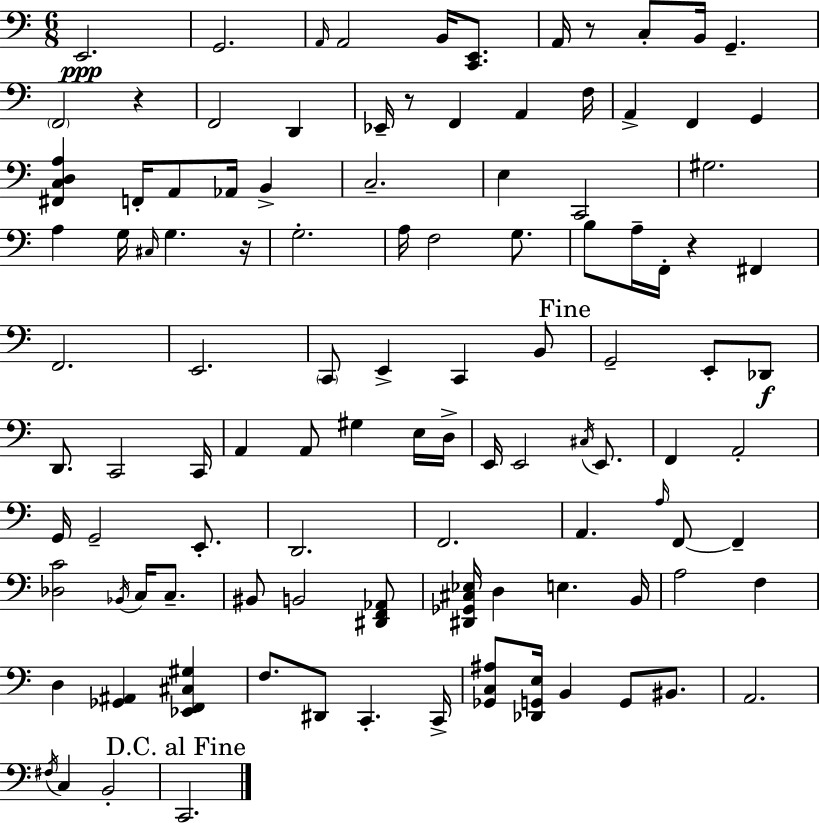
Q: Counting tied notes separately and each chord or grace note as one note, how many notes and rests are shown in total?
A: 108